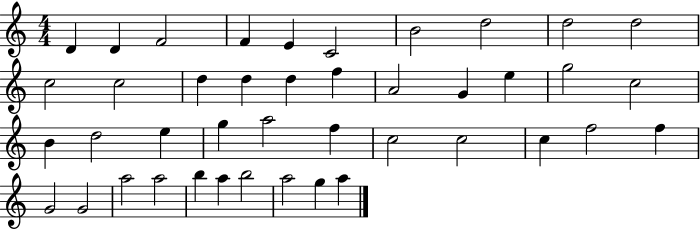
X:1
T:
M:4/4
L:1/8
K:C
D2 D2 F4 | F2 E2 C4 | B4 d4 | d4 d4 |
c4 c4 | d2 d2 d2 f2 | A4 G2 e2 | g4 c4 |
B2 d4 e2 | g2 a4 f2 | c4 c4 | c2 f4 f2 |
G4 G4 | a4 a4 | b2 a2 b4 | a4 g2 a2 |]